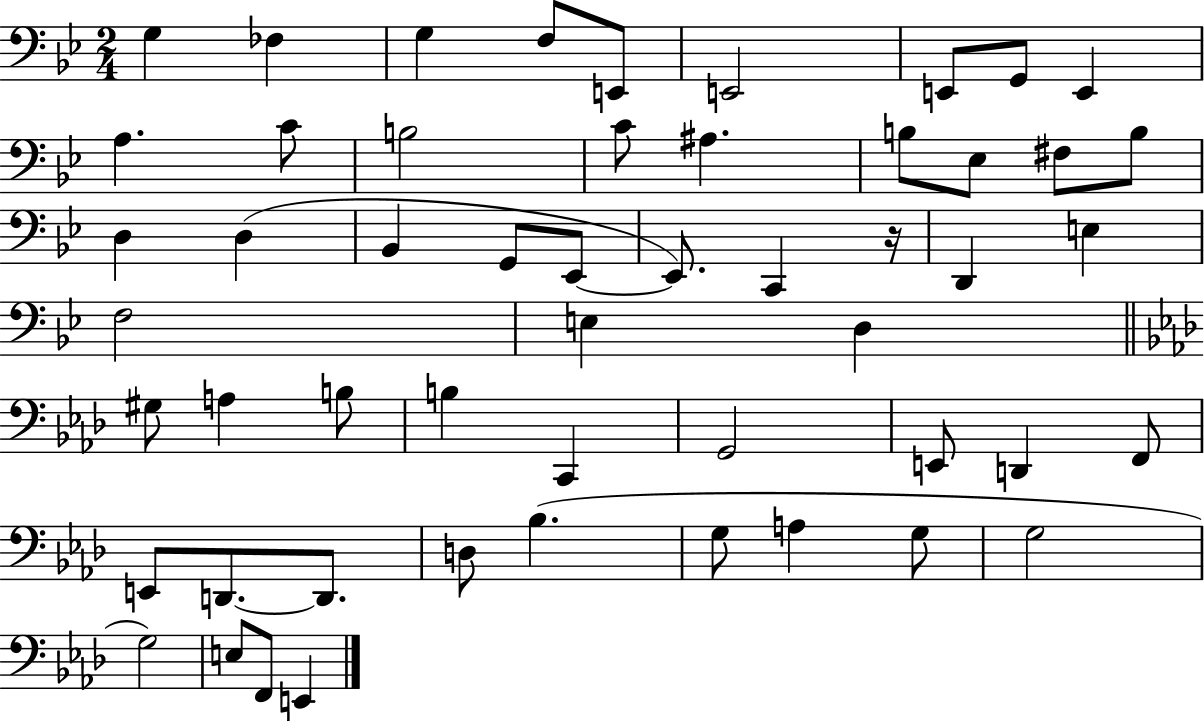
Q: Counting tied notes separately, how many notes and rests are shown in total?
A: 53